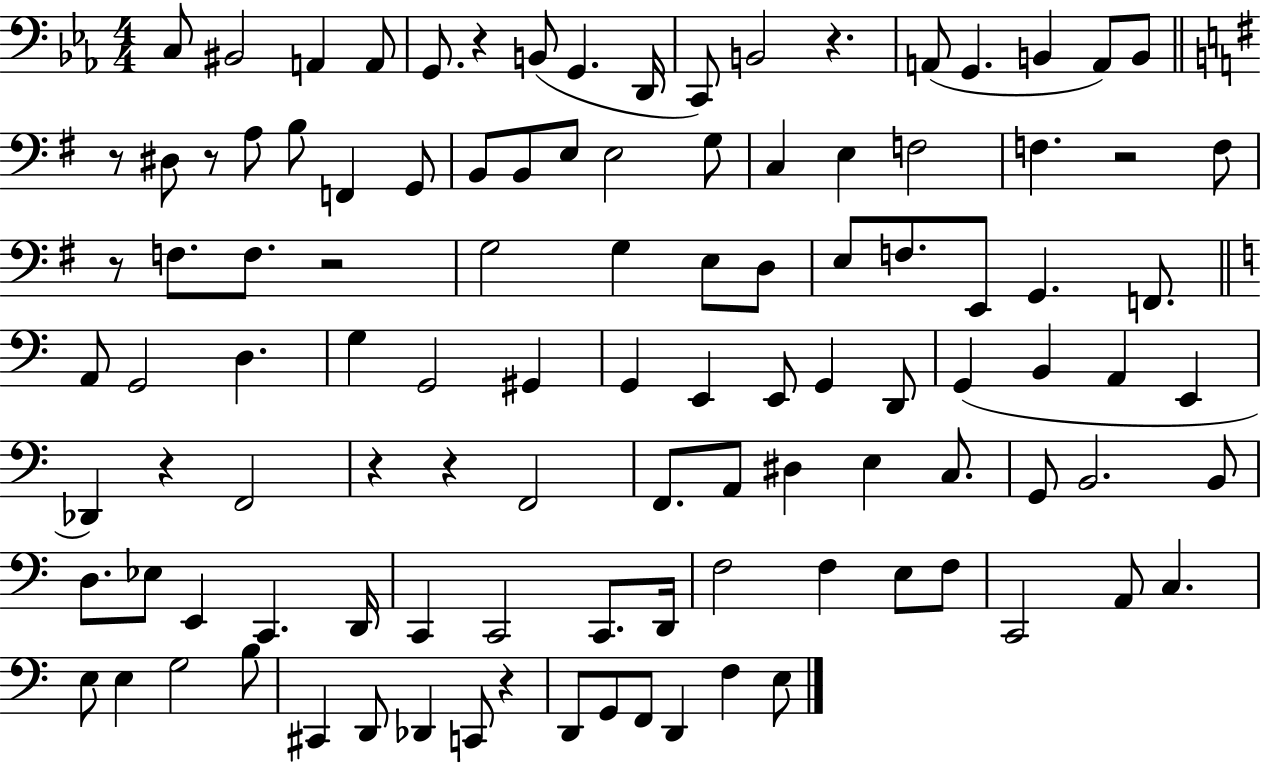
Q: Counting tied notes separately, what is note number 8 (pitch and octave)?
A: D2